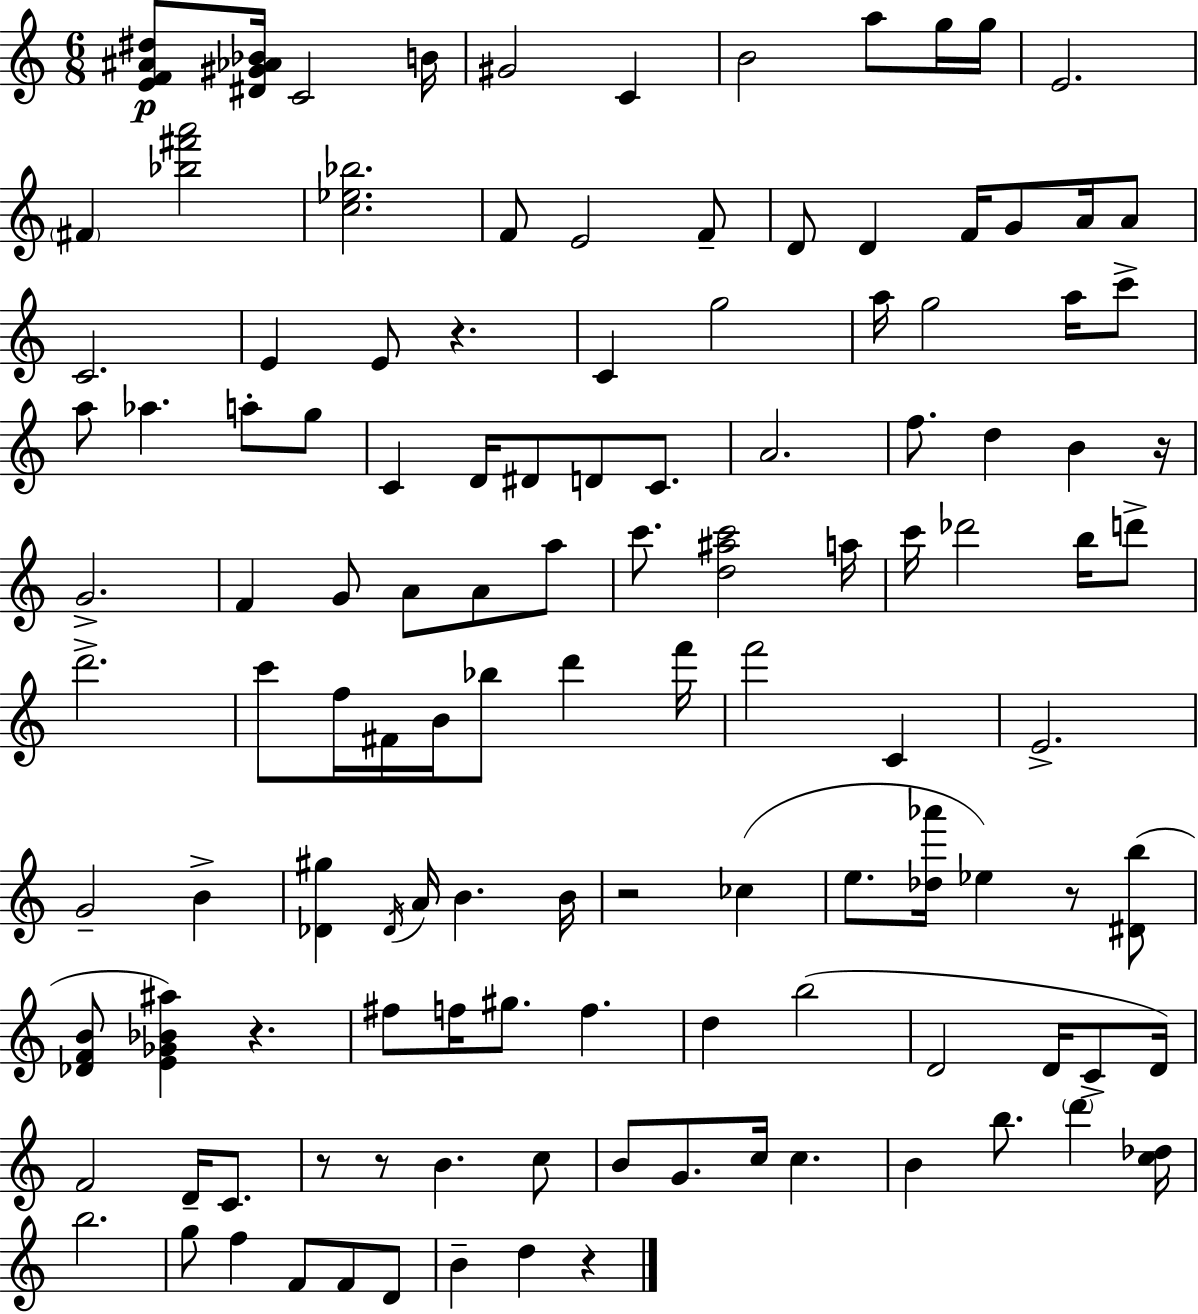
[E4,F4,A#4,D#5]/e [D#4,G#4,Ab4,Bb4]/s C4/h B4/s G#4/h C4/q B4/h A5/e G5/s G5/s E4/h. F#4/q [Bb5,F#6,A6]/h [C5,Eb5,Bb5]/h. F4/e E4/h F4/e D4/e D4/q F4/s G4/e A4/s A4/e C4/h. E4/q E4/e R/q. C4/q G5/h A5/s G5/h A5/s C6/e A5/e Ab5/q. A5/e G5/e C4/q D4/s D#4/e D4/e C4/e. A4/h. F5/e. D5/q B4/q R/s G4/h. F4/q G4/e A4/e A4/e A5/e C6/e. [D5,A#5,C6]/h A5/s C6/s Db6/h B5/s D6/e D6/h. C6/e F5/s F#4/s B4/s Bb5/e D6/q F6/s F6/h C4/q E4/h. G4/h B4/q [Db4,G#5]/q {Db4/s} A4/s B4/q. B4/s R/h Cb5/q E5/e. [Db5,Ab6]/s Eb5/q R/e [D#4,B5]/e [Db4,F4,B4]/e [E4,Gb4,Bb4,A#5]/q R/q. F#5/e F5/s G#5/e. F5/q. D5/q B5/h D4/h D4/s C4/e D4/s F4/h D4/s C4/e. R/e R/e B4/q. C5/e B4/e G4/e. C5/s C5/q. B4/q B5/e. D6/q [C5,Db5]/s B5/h. G5/e F5/q F4/e F4/e D4/e B4/q D5/q R/q